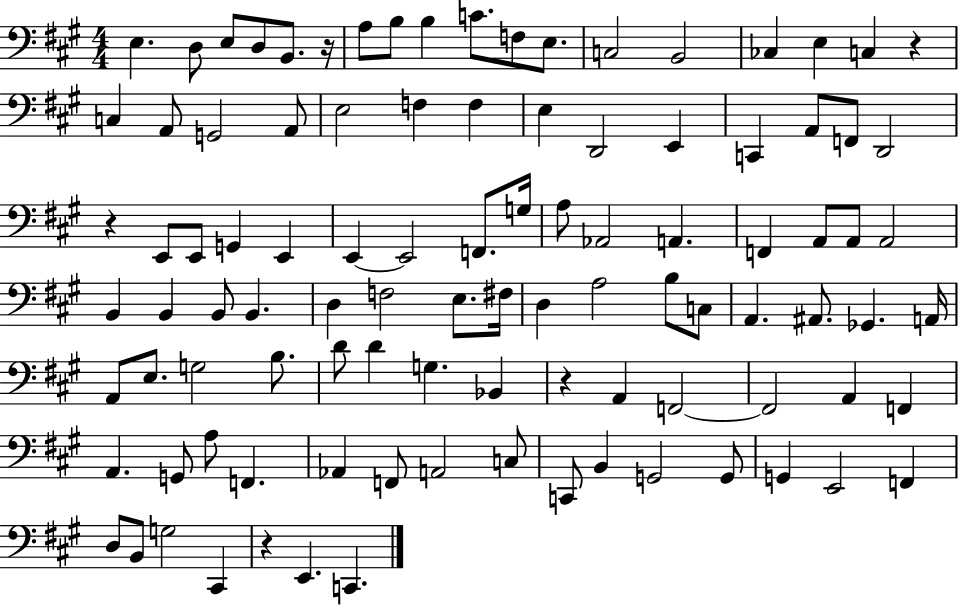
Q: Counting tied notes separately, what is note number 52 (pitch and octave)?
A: E3